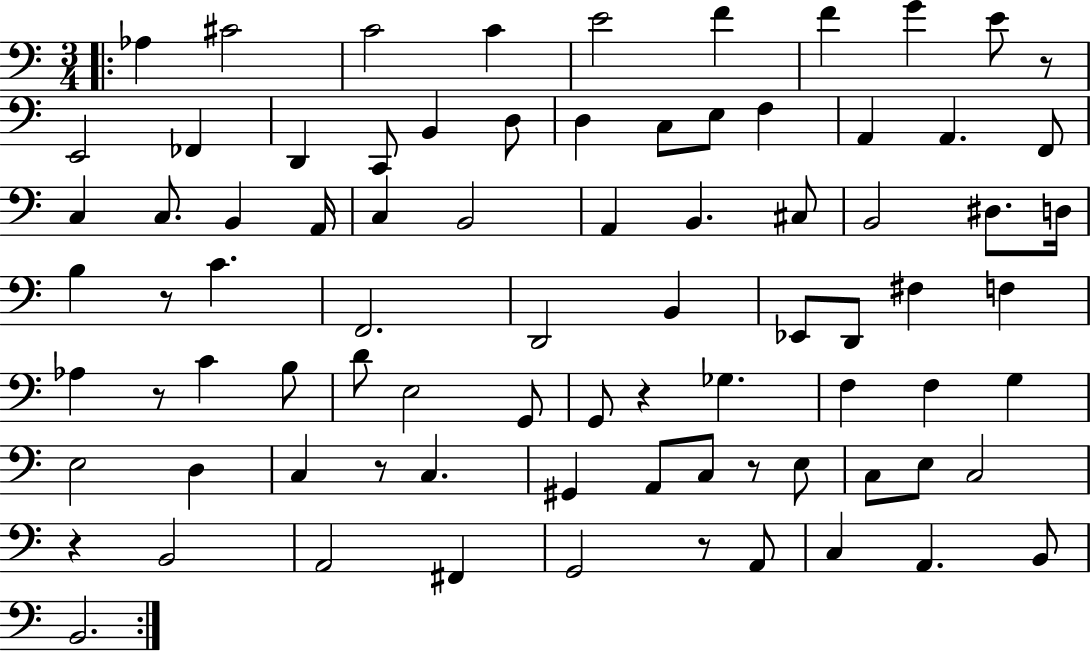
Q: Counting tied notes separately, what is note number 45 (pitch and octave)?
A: C4